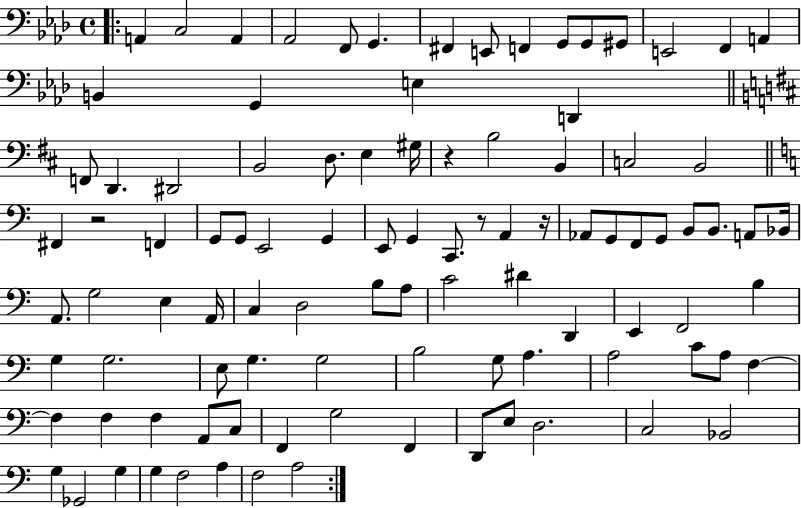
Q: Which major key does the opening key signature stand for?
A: Ab major